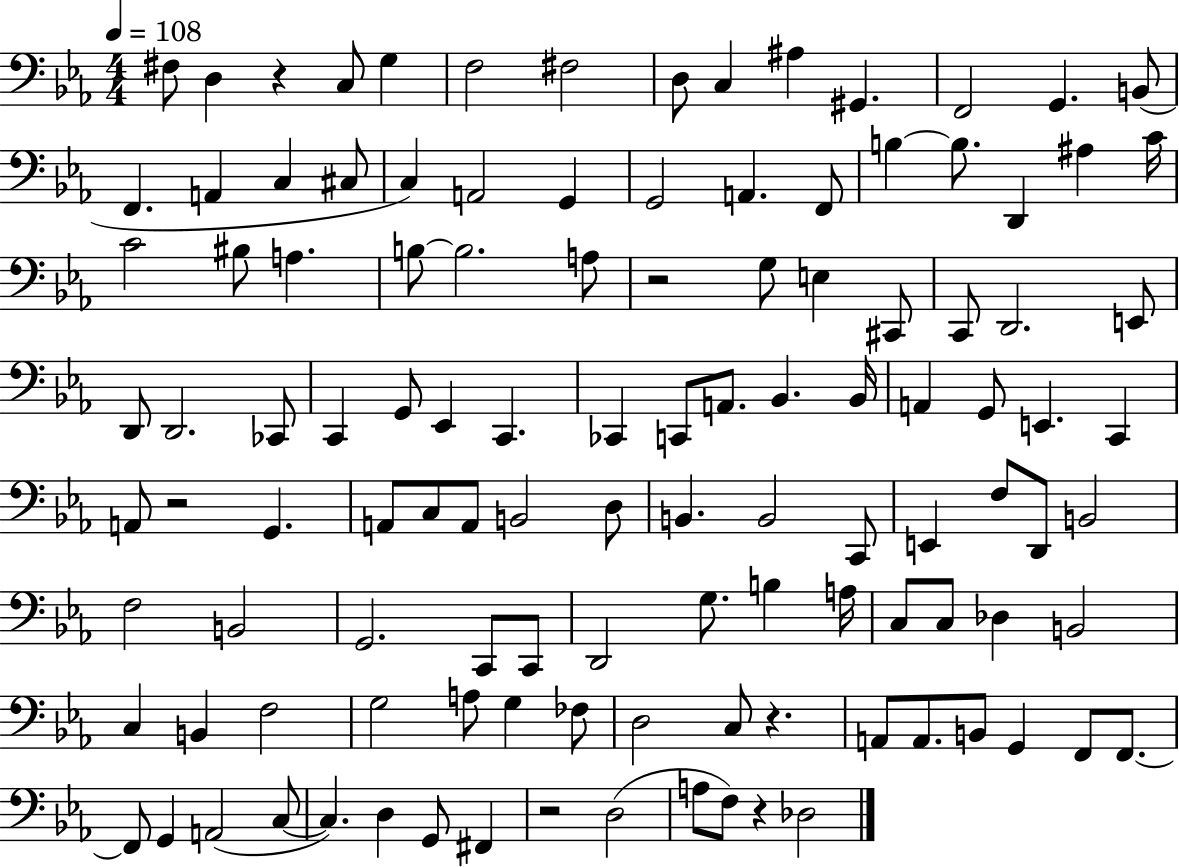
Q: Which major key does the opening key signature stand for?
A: Eb major